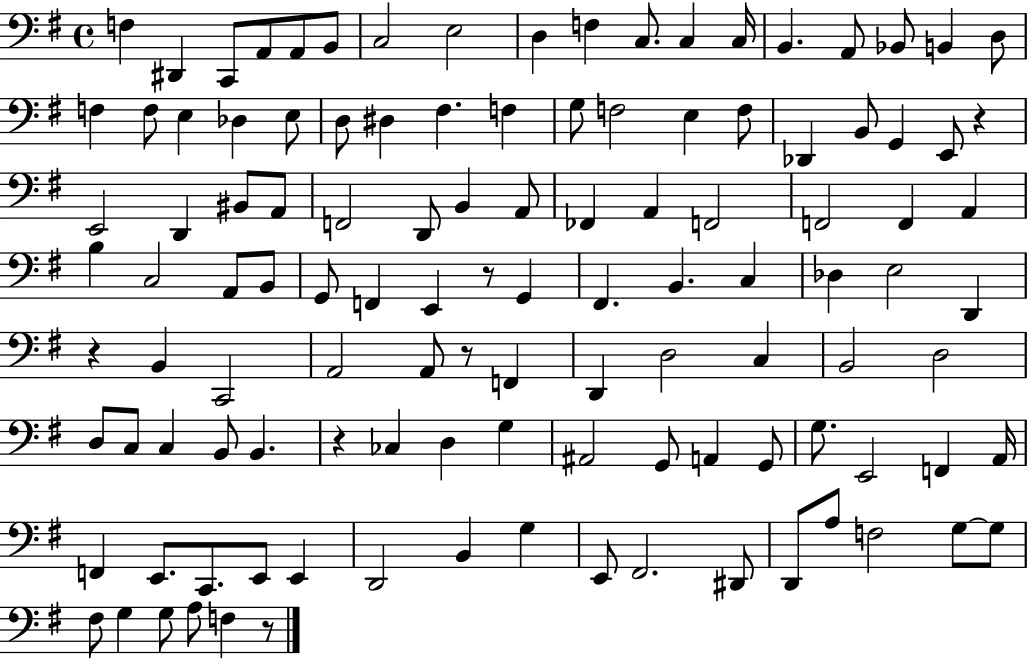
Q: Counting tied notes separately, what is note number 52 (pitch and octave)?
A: A2